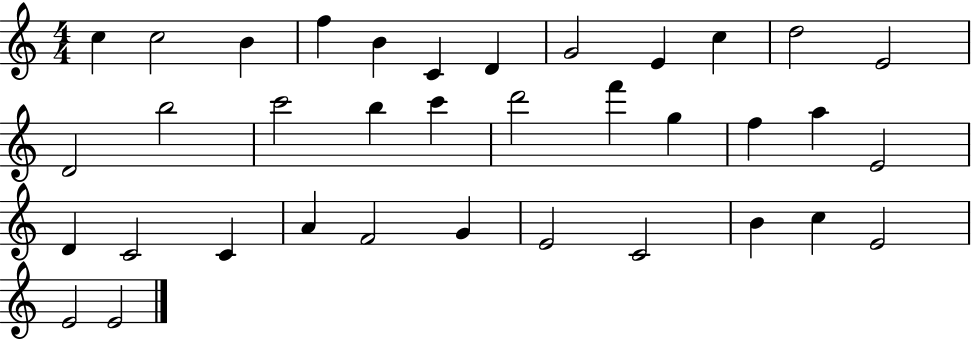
X:1
T:
M:4/4
L:1/8
K:C
c2 c4 B2 | f2 B2 C2 D2 | G4 E2 c2 | d4 E4 |
D4 b4 | c'4 b2 c'2 | d'4 f'2 g2 | f2 a2 E4 |
D2 C4 C2 | A2 F4 G2 | E4 C4 | B2 c2 E4 |
E4 E4 |]